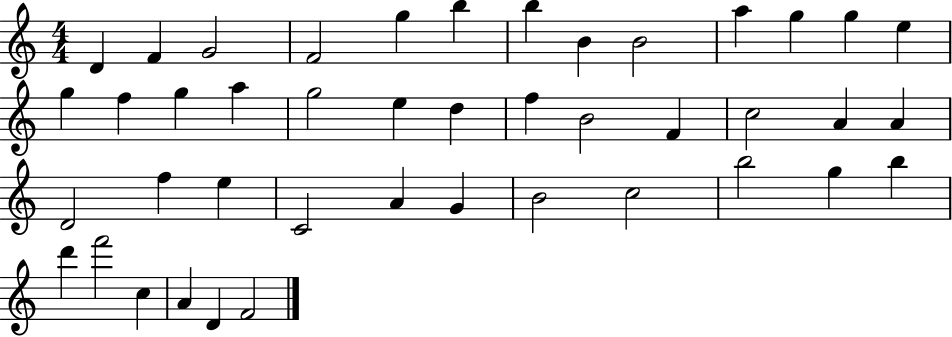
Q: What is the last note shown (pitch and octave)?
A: F4